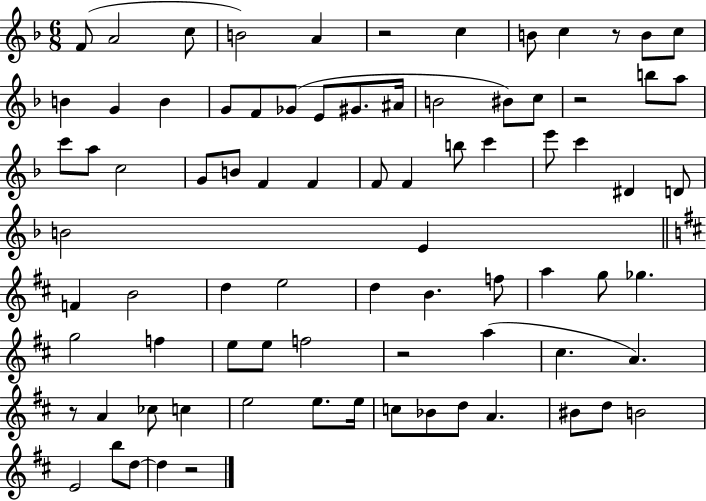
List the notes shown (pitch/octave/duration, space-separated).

F4/e A4/h C5/e B4/h A4/q R/h C5/q B4/e C5/q R/e B4/e C5/e B4/q G4/q B4/q G4/e F4/e Gb4/e E4/e G#4/e. A#4/s B4/h B#4/e C5/e R/h B5/e A5/e C6/e A5/e C5/h G4/e B4/e F4/q F4/q F4/e F4/q B5/e C6/q E6/e C6/q D#4/q D4/e B4/h E4/q F4/q B4/h D5/q E5/h D5/q B4/q. F5/e A5/q G5/e Gb5/q. G5/h F5/q E5/e E5/e F5/h R/h A5/q C#5/q. A4/q. R/e A4/q Cb5/e C5/q E5/h E5/e. E5/s C5/e Bb4/e D5/e A4/q. B#4/e D5/e B4/h E4/h B5/e D5/e D5/q R/h